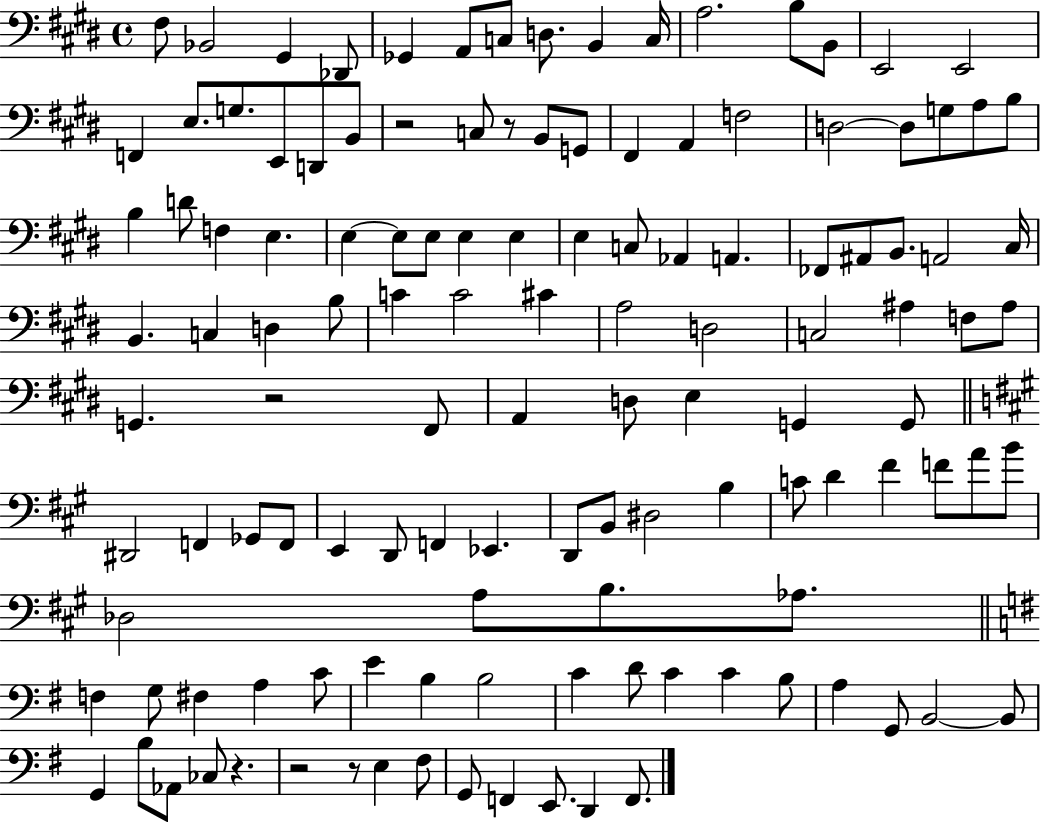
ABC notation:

X:1
T:
M:C
L:1/8
K:E clef=bass
F, _B,,4 G,,2 _D,, | _G,,2 A,, =C, =D,3/2 B,,2 =C,/2 | A,6 B, B,, | E,,4 E,,4 |
=F,,2 E,3/2 =G,3/2 E,, =D,, B,, | z4 =C, z B,, =G,, | F,,2 A,,2 =F,4 | =D,4- =D, =G, A, B, |
B,2 =D =F,2 E,3 | E,2- E, E, E,2 E,2 | E,2 =C, _A,,2 =A,,3 | _F,, ^A,, B,,3/2 =A,,4 C,/2 |
B,,3 =C,2 =D,2 B, | =C2 =C4 ^C2 | A,4 =D,4 | =C,4 ^A,2 =F, ^A, |
=G,,3 z4 F,, | A,,2 =D, E,2 =G,,2 =G,, ||
K:A clef=bass
^D,,4 =F,,2 _G,, =F,, | E,,2 D,, =F,,2 _E,,3 | D,, B,, ^D,4 B,2 | =C D2 F2 =F A B |
_D,4 A, B,3/2 _A,3/2 ||
K:Em clef=bass
=F,2 G, ^F,2 A,2 C | E2 B,2 B,4 | C2 D C2 C2 B, | A,2 G,, B,,4- B,, |
G,,2 B, _A,, _C, z3 | z4 z E,2 F, | G,, =F,,2 E,,3/2 D,,2 =F,,3/2 |]